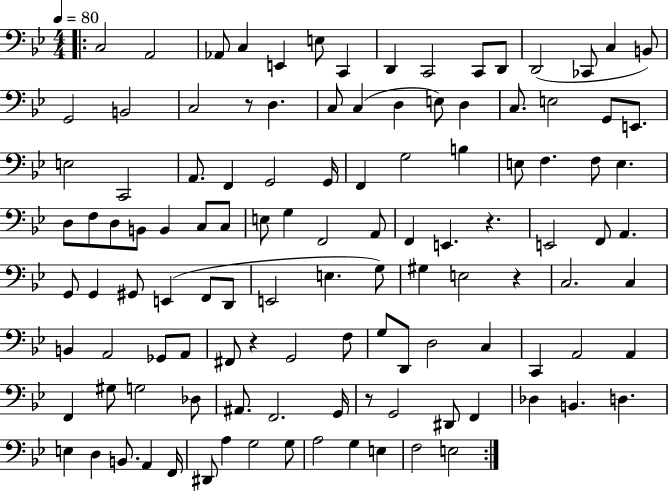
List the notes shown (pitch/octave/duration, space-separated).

C3/h A2/h Ab2/e C3/q E2/q E3/e C2/q D2/q C2/h C2/e D2/e D2/h Cb2/e C3/q B2/e G2/h B2/h C3/h R/e D3/q. C3/e C3/q D3/q E3/e D3/q C3/e. E3/h G2/e E2/e. E3/h C2/h A2/e. F2/q G2/h G2/s F2/q G3/h B3/q E3/e F3/q. F3/e E3/q. D3/e F3/e D3/e B2/e B2/q C3/e C3/e E3/e G3/q F2/h A2/e F2/q E2/q. R/q. E2/h F2/e A2/q. G2/e G2/q G#2/e E2/q F2/e D2/e E2/h E3/q. G3/e G#3/q E3/h R/q C3/h. C3/q B2/q A2/h Gb2/e A2/e F#2/e R/q G2/h F3/e G3/e D2/e D3/h C3/q C2/q A2/h A2/q F2/q G#3/e G3/h Db3/e A#2/e. F2/h. G2/s R/e G2/h D#2/e F2/q Db3/q B2/q. D3/q. E3/q D3/q B2/e. A2/q F2/s D#2/e A3/q G3/h G3/e A3/h G3/q E3/q F3/h E3/h